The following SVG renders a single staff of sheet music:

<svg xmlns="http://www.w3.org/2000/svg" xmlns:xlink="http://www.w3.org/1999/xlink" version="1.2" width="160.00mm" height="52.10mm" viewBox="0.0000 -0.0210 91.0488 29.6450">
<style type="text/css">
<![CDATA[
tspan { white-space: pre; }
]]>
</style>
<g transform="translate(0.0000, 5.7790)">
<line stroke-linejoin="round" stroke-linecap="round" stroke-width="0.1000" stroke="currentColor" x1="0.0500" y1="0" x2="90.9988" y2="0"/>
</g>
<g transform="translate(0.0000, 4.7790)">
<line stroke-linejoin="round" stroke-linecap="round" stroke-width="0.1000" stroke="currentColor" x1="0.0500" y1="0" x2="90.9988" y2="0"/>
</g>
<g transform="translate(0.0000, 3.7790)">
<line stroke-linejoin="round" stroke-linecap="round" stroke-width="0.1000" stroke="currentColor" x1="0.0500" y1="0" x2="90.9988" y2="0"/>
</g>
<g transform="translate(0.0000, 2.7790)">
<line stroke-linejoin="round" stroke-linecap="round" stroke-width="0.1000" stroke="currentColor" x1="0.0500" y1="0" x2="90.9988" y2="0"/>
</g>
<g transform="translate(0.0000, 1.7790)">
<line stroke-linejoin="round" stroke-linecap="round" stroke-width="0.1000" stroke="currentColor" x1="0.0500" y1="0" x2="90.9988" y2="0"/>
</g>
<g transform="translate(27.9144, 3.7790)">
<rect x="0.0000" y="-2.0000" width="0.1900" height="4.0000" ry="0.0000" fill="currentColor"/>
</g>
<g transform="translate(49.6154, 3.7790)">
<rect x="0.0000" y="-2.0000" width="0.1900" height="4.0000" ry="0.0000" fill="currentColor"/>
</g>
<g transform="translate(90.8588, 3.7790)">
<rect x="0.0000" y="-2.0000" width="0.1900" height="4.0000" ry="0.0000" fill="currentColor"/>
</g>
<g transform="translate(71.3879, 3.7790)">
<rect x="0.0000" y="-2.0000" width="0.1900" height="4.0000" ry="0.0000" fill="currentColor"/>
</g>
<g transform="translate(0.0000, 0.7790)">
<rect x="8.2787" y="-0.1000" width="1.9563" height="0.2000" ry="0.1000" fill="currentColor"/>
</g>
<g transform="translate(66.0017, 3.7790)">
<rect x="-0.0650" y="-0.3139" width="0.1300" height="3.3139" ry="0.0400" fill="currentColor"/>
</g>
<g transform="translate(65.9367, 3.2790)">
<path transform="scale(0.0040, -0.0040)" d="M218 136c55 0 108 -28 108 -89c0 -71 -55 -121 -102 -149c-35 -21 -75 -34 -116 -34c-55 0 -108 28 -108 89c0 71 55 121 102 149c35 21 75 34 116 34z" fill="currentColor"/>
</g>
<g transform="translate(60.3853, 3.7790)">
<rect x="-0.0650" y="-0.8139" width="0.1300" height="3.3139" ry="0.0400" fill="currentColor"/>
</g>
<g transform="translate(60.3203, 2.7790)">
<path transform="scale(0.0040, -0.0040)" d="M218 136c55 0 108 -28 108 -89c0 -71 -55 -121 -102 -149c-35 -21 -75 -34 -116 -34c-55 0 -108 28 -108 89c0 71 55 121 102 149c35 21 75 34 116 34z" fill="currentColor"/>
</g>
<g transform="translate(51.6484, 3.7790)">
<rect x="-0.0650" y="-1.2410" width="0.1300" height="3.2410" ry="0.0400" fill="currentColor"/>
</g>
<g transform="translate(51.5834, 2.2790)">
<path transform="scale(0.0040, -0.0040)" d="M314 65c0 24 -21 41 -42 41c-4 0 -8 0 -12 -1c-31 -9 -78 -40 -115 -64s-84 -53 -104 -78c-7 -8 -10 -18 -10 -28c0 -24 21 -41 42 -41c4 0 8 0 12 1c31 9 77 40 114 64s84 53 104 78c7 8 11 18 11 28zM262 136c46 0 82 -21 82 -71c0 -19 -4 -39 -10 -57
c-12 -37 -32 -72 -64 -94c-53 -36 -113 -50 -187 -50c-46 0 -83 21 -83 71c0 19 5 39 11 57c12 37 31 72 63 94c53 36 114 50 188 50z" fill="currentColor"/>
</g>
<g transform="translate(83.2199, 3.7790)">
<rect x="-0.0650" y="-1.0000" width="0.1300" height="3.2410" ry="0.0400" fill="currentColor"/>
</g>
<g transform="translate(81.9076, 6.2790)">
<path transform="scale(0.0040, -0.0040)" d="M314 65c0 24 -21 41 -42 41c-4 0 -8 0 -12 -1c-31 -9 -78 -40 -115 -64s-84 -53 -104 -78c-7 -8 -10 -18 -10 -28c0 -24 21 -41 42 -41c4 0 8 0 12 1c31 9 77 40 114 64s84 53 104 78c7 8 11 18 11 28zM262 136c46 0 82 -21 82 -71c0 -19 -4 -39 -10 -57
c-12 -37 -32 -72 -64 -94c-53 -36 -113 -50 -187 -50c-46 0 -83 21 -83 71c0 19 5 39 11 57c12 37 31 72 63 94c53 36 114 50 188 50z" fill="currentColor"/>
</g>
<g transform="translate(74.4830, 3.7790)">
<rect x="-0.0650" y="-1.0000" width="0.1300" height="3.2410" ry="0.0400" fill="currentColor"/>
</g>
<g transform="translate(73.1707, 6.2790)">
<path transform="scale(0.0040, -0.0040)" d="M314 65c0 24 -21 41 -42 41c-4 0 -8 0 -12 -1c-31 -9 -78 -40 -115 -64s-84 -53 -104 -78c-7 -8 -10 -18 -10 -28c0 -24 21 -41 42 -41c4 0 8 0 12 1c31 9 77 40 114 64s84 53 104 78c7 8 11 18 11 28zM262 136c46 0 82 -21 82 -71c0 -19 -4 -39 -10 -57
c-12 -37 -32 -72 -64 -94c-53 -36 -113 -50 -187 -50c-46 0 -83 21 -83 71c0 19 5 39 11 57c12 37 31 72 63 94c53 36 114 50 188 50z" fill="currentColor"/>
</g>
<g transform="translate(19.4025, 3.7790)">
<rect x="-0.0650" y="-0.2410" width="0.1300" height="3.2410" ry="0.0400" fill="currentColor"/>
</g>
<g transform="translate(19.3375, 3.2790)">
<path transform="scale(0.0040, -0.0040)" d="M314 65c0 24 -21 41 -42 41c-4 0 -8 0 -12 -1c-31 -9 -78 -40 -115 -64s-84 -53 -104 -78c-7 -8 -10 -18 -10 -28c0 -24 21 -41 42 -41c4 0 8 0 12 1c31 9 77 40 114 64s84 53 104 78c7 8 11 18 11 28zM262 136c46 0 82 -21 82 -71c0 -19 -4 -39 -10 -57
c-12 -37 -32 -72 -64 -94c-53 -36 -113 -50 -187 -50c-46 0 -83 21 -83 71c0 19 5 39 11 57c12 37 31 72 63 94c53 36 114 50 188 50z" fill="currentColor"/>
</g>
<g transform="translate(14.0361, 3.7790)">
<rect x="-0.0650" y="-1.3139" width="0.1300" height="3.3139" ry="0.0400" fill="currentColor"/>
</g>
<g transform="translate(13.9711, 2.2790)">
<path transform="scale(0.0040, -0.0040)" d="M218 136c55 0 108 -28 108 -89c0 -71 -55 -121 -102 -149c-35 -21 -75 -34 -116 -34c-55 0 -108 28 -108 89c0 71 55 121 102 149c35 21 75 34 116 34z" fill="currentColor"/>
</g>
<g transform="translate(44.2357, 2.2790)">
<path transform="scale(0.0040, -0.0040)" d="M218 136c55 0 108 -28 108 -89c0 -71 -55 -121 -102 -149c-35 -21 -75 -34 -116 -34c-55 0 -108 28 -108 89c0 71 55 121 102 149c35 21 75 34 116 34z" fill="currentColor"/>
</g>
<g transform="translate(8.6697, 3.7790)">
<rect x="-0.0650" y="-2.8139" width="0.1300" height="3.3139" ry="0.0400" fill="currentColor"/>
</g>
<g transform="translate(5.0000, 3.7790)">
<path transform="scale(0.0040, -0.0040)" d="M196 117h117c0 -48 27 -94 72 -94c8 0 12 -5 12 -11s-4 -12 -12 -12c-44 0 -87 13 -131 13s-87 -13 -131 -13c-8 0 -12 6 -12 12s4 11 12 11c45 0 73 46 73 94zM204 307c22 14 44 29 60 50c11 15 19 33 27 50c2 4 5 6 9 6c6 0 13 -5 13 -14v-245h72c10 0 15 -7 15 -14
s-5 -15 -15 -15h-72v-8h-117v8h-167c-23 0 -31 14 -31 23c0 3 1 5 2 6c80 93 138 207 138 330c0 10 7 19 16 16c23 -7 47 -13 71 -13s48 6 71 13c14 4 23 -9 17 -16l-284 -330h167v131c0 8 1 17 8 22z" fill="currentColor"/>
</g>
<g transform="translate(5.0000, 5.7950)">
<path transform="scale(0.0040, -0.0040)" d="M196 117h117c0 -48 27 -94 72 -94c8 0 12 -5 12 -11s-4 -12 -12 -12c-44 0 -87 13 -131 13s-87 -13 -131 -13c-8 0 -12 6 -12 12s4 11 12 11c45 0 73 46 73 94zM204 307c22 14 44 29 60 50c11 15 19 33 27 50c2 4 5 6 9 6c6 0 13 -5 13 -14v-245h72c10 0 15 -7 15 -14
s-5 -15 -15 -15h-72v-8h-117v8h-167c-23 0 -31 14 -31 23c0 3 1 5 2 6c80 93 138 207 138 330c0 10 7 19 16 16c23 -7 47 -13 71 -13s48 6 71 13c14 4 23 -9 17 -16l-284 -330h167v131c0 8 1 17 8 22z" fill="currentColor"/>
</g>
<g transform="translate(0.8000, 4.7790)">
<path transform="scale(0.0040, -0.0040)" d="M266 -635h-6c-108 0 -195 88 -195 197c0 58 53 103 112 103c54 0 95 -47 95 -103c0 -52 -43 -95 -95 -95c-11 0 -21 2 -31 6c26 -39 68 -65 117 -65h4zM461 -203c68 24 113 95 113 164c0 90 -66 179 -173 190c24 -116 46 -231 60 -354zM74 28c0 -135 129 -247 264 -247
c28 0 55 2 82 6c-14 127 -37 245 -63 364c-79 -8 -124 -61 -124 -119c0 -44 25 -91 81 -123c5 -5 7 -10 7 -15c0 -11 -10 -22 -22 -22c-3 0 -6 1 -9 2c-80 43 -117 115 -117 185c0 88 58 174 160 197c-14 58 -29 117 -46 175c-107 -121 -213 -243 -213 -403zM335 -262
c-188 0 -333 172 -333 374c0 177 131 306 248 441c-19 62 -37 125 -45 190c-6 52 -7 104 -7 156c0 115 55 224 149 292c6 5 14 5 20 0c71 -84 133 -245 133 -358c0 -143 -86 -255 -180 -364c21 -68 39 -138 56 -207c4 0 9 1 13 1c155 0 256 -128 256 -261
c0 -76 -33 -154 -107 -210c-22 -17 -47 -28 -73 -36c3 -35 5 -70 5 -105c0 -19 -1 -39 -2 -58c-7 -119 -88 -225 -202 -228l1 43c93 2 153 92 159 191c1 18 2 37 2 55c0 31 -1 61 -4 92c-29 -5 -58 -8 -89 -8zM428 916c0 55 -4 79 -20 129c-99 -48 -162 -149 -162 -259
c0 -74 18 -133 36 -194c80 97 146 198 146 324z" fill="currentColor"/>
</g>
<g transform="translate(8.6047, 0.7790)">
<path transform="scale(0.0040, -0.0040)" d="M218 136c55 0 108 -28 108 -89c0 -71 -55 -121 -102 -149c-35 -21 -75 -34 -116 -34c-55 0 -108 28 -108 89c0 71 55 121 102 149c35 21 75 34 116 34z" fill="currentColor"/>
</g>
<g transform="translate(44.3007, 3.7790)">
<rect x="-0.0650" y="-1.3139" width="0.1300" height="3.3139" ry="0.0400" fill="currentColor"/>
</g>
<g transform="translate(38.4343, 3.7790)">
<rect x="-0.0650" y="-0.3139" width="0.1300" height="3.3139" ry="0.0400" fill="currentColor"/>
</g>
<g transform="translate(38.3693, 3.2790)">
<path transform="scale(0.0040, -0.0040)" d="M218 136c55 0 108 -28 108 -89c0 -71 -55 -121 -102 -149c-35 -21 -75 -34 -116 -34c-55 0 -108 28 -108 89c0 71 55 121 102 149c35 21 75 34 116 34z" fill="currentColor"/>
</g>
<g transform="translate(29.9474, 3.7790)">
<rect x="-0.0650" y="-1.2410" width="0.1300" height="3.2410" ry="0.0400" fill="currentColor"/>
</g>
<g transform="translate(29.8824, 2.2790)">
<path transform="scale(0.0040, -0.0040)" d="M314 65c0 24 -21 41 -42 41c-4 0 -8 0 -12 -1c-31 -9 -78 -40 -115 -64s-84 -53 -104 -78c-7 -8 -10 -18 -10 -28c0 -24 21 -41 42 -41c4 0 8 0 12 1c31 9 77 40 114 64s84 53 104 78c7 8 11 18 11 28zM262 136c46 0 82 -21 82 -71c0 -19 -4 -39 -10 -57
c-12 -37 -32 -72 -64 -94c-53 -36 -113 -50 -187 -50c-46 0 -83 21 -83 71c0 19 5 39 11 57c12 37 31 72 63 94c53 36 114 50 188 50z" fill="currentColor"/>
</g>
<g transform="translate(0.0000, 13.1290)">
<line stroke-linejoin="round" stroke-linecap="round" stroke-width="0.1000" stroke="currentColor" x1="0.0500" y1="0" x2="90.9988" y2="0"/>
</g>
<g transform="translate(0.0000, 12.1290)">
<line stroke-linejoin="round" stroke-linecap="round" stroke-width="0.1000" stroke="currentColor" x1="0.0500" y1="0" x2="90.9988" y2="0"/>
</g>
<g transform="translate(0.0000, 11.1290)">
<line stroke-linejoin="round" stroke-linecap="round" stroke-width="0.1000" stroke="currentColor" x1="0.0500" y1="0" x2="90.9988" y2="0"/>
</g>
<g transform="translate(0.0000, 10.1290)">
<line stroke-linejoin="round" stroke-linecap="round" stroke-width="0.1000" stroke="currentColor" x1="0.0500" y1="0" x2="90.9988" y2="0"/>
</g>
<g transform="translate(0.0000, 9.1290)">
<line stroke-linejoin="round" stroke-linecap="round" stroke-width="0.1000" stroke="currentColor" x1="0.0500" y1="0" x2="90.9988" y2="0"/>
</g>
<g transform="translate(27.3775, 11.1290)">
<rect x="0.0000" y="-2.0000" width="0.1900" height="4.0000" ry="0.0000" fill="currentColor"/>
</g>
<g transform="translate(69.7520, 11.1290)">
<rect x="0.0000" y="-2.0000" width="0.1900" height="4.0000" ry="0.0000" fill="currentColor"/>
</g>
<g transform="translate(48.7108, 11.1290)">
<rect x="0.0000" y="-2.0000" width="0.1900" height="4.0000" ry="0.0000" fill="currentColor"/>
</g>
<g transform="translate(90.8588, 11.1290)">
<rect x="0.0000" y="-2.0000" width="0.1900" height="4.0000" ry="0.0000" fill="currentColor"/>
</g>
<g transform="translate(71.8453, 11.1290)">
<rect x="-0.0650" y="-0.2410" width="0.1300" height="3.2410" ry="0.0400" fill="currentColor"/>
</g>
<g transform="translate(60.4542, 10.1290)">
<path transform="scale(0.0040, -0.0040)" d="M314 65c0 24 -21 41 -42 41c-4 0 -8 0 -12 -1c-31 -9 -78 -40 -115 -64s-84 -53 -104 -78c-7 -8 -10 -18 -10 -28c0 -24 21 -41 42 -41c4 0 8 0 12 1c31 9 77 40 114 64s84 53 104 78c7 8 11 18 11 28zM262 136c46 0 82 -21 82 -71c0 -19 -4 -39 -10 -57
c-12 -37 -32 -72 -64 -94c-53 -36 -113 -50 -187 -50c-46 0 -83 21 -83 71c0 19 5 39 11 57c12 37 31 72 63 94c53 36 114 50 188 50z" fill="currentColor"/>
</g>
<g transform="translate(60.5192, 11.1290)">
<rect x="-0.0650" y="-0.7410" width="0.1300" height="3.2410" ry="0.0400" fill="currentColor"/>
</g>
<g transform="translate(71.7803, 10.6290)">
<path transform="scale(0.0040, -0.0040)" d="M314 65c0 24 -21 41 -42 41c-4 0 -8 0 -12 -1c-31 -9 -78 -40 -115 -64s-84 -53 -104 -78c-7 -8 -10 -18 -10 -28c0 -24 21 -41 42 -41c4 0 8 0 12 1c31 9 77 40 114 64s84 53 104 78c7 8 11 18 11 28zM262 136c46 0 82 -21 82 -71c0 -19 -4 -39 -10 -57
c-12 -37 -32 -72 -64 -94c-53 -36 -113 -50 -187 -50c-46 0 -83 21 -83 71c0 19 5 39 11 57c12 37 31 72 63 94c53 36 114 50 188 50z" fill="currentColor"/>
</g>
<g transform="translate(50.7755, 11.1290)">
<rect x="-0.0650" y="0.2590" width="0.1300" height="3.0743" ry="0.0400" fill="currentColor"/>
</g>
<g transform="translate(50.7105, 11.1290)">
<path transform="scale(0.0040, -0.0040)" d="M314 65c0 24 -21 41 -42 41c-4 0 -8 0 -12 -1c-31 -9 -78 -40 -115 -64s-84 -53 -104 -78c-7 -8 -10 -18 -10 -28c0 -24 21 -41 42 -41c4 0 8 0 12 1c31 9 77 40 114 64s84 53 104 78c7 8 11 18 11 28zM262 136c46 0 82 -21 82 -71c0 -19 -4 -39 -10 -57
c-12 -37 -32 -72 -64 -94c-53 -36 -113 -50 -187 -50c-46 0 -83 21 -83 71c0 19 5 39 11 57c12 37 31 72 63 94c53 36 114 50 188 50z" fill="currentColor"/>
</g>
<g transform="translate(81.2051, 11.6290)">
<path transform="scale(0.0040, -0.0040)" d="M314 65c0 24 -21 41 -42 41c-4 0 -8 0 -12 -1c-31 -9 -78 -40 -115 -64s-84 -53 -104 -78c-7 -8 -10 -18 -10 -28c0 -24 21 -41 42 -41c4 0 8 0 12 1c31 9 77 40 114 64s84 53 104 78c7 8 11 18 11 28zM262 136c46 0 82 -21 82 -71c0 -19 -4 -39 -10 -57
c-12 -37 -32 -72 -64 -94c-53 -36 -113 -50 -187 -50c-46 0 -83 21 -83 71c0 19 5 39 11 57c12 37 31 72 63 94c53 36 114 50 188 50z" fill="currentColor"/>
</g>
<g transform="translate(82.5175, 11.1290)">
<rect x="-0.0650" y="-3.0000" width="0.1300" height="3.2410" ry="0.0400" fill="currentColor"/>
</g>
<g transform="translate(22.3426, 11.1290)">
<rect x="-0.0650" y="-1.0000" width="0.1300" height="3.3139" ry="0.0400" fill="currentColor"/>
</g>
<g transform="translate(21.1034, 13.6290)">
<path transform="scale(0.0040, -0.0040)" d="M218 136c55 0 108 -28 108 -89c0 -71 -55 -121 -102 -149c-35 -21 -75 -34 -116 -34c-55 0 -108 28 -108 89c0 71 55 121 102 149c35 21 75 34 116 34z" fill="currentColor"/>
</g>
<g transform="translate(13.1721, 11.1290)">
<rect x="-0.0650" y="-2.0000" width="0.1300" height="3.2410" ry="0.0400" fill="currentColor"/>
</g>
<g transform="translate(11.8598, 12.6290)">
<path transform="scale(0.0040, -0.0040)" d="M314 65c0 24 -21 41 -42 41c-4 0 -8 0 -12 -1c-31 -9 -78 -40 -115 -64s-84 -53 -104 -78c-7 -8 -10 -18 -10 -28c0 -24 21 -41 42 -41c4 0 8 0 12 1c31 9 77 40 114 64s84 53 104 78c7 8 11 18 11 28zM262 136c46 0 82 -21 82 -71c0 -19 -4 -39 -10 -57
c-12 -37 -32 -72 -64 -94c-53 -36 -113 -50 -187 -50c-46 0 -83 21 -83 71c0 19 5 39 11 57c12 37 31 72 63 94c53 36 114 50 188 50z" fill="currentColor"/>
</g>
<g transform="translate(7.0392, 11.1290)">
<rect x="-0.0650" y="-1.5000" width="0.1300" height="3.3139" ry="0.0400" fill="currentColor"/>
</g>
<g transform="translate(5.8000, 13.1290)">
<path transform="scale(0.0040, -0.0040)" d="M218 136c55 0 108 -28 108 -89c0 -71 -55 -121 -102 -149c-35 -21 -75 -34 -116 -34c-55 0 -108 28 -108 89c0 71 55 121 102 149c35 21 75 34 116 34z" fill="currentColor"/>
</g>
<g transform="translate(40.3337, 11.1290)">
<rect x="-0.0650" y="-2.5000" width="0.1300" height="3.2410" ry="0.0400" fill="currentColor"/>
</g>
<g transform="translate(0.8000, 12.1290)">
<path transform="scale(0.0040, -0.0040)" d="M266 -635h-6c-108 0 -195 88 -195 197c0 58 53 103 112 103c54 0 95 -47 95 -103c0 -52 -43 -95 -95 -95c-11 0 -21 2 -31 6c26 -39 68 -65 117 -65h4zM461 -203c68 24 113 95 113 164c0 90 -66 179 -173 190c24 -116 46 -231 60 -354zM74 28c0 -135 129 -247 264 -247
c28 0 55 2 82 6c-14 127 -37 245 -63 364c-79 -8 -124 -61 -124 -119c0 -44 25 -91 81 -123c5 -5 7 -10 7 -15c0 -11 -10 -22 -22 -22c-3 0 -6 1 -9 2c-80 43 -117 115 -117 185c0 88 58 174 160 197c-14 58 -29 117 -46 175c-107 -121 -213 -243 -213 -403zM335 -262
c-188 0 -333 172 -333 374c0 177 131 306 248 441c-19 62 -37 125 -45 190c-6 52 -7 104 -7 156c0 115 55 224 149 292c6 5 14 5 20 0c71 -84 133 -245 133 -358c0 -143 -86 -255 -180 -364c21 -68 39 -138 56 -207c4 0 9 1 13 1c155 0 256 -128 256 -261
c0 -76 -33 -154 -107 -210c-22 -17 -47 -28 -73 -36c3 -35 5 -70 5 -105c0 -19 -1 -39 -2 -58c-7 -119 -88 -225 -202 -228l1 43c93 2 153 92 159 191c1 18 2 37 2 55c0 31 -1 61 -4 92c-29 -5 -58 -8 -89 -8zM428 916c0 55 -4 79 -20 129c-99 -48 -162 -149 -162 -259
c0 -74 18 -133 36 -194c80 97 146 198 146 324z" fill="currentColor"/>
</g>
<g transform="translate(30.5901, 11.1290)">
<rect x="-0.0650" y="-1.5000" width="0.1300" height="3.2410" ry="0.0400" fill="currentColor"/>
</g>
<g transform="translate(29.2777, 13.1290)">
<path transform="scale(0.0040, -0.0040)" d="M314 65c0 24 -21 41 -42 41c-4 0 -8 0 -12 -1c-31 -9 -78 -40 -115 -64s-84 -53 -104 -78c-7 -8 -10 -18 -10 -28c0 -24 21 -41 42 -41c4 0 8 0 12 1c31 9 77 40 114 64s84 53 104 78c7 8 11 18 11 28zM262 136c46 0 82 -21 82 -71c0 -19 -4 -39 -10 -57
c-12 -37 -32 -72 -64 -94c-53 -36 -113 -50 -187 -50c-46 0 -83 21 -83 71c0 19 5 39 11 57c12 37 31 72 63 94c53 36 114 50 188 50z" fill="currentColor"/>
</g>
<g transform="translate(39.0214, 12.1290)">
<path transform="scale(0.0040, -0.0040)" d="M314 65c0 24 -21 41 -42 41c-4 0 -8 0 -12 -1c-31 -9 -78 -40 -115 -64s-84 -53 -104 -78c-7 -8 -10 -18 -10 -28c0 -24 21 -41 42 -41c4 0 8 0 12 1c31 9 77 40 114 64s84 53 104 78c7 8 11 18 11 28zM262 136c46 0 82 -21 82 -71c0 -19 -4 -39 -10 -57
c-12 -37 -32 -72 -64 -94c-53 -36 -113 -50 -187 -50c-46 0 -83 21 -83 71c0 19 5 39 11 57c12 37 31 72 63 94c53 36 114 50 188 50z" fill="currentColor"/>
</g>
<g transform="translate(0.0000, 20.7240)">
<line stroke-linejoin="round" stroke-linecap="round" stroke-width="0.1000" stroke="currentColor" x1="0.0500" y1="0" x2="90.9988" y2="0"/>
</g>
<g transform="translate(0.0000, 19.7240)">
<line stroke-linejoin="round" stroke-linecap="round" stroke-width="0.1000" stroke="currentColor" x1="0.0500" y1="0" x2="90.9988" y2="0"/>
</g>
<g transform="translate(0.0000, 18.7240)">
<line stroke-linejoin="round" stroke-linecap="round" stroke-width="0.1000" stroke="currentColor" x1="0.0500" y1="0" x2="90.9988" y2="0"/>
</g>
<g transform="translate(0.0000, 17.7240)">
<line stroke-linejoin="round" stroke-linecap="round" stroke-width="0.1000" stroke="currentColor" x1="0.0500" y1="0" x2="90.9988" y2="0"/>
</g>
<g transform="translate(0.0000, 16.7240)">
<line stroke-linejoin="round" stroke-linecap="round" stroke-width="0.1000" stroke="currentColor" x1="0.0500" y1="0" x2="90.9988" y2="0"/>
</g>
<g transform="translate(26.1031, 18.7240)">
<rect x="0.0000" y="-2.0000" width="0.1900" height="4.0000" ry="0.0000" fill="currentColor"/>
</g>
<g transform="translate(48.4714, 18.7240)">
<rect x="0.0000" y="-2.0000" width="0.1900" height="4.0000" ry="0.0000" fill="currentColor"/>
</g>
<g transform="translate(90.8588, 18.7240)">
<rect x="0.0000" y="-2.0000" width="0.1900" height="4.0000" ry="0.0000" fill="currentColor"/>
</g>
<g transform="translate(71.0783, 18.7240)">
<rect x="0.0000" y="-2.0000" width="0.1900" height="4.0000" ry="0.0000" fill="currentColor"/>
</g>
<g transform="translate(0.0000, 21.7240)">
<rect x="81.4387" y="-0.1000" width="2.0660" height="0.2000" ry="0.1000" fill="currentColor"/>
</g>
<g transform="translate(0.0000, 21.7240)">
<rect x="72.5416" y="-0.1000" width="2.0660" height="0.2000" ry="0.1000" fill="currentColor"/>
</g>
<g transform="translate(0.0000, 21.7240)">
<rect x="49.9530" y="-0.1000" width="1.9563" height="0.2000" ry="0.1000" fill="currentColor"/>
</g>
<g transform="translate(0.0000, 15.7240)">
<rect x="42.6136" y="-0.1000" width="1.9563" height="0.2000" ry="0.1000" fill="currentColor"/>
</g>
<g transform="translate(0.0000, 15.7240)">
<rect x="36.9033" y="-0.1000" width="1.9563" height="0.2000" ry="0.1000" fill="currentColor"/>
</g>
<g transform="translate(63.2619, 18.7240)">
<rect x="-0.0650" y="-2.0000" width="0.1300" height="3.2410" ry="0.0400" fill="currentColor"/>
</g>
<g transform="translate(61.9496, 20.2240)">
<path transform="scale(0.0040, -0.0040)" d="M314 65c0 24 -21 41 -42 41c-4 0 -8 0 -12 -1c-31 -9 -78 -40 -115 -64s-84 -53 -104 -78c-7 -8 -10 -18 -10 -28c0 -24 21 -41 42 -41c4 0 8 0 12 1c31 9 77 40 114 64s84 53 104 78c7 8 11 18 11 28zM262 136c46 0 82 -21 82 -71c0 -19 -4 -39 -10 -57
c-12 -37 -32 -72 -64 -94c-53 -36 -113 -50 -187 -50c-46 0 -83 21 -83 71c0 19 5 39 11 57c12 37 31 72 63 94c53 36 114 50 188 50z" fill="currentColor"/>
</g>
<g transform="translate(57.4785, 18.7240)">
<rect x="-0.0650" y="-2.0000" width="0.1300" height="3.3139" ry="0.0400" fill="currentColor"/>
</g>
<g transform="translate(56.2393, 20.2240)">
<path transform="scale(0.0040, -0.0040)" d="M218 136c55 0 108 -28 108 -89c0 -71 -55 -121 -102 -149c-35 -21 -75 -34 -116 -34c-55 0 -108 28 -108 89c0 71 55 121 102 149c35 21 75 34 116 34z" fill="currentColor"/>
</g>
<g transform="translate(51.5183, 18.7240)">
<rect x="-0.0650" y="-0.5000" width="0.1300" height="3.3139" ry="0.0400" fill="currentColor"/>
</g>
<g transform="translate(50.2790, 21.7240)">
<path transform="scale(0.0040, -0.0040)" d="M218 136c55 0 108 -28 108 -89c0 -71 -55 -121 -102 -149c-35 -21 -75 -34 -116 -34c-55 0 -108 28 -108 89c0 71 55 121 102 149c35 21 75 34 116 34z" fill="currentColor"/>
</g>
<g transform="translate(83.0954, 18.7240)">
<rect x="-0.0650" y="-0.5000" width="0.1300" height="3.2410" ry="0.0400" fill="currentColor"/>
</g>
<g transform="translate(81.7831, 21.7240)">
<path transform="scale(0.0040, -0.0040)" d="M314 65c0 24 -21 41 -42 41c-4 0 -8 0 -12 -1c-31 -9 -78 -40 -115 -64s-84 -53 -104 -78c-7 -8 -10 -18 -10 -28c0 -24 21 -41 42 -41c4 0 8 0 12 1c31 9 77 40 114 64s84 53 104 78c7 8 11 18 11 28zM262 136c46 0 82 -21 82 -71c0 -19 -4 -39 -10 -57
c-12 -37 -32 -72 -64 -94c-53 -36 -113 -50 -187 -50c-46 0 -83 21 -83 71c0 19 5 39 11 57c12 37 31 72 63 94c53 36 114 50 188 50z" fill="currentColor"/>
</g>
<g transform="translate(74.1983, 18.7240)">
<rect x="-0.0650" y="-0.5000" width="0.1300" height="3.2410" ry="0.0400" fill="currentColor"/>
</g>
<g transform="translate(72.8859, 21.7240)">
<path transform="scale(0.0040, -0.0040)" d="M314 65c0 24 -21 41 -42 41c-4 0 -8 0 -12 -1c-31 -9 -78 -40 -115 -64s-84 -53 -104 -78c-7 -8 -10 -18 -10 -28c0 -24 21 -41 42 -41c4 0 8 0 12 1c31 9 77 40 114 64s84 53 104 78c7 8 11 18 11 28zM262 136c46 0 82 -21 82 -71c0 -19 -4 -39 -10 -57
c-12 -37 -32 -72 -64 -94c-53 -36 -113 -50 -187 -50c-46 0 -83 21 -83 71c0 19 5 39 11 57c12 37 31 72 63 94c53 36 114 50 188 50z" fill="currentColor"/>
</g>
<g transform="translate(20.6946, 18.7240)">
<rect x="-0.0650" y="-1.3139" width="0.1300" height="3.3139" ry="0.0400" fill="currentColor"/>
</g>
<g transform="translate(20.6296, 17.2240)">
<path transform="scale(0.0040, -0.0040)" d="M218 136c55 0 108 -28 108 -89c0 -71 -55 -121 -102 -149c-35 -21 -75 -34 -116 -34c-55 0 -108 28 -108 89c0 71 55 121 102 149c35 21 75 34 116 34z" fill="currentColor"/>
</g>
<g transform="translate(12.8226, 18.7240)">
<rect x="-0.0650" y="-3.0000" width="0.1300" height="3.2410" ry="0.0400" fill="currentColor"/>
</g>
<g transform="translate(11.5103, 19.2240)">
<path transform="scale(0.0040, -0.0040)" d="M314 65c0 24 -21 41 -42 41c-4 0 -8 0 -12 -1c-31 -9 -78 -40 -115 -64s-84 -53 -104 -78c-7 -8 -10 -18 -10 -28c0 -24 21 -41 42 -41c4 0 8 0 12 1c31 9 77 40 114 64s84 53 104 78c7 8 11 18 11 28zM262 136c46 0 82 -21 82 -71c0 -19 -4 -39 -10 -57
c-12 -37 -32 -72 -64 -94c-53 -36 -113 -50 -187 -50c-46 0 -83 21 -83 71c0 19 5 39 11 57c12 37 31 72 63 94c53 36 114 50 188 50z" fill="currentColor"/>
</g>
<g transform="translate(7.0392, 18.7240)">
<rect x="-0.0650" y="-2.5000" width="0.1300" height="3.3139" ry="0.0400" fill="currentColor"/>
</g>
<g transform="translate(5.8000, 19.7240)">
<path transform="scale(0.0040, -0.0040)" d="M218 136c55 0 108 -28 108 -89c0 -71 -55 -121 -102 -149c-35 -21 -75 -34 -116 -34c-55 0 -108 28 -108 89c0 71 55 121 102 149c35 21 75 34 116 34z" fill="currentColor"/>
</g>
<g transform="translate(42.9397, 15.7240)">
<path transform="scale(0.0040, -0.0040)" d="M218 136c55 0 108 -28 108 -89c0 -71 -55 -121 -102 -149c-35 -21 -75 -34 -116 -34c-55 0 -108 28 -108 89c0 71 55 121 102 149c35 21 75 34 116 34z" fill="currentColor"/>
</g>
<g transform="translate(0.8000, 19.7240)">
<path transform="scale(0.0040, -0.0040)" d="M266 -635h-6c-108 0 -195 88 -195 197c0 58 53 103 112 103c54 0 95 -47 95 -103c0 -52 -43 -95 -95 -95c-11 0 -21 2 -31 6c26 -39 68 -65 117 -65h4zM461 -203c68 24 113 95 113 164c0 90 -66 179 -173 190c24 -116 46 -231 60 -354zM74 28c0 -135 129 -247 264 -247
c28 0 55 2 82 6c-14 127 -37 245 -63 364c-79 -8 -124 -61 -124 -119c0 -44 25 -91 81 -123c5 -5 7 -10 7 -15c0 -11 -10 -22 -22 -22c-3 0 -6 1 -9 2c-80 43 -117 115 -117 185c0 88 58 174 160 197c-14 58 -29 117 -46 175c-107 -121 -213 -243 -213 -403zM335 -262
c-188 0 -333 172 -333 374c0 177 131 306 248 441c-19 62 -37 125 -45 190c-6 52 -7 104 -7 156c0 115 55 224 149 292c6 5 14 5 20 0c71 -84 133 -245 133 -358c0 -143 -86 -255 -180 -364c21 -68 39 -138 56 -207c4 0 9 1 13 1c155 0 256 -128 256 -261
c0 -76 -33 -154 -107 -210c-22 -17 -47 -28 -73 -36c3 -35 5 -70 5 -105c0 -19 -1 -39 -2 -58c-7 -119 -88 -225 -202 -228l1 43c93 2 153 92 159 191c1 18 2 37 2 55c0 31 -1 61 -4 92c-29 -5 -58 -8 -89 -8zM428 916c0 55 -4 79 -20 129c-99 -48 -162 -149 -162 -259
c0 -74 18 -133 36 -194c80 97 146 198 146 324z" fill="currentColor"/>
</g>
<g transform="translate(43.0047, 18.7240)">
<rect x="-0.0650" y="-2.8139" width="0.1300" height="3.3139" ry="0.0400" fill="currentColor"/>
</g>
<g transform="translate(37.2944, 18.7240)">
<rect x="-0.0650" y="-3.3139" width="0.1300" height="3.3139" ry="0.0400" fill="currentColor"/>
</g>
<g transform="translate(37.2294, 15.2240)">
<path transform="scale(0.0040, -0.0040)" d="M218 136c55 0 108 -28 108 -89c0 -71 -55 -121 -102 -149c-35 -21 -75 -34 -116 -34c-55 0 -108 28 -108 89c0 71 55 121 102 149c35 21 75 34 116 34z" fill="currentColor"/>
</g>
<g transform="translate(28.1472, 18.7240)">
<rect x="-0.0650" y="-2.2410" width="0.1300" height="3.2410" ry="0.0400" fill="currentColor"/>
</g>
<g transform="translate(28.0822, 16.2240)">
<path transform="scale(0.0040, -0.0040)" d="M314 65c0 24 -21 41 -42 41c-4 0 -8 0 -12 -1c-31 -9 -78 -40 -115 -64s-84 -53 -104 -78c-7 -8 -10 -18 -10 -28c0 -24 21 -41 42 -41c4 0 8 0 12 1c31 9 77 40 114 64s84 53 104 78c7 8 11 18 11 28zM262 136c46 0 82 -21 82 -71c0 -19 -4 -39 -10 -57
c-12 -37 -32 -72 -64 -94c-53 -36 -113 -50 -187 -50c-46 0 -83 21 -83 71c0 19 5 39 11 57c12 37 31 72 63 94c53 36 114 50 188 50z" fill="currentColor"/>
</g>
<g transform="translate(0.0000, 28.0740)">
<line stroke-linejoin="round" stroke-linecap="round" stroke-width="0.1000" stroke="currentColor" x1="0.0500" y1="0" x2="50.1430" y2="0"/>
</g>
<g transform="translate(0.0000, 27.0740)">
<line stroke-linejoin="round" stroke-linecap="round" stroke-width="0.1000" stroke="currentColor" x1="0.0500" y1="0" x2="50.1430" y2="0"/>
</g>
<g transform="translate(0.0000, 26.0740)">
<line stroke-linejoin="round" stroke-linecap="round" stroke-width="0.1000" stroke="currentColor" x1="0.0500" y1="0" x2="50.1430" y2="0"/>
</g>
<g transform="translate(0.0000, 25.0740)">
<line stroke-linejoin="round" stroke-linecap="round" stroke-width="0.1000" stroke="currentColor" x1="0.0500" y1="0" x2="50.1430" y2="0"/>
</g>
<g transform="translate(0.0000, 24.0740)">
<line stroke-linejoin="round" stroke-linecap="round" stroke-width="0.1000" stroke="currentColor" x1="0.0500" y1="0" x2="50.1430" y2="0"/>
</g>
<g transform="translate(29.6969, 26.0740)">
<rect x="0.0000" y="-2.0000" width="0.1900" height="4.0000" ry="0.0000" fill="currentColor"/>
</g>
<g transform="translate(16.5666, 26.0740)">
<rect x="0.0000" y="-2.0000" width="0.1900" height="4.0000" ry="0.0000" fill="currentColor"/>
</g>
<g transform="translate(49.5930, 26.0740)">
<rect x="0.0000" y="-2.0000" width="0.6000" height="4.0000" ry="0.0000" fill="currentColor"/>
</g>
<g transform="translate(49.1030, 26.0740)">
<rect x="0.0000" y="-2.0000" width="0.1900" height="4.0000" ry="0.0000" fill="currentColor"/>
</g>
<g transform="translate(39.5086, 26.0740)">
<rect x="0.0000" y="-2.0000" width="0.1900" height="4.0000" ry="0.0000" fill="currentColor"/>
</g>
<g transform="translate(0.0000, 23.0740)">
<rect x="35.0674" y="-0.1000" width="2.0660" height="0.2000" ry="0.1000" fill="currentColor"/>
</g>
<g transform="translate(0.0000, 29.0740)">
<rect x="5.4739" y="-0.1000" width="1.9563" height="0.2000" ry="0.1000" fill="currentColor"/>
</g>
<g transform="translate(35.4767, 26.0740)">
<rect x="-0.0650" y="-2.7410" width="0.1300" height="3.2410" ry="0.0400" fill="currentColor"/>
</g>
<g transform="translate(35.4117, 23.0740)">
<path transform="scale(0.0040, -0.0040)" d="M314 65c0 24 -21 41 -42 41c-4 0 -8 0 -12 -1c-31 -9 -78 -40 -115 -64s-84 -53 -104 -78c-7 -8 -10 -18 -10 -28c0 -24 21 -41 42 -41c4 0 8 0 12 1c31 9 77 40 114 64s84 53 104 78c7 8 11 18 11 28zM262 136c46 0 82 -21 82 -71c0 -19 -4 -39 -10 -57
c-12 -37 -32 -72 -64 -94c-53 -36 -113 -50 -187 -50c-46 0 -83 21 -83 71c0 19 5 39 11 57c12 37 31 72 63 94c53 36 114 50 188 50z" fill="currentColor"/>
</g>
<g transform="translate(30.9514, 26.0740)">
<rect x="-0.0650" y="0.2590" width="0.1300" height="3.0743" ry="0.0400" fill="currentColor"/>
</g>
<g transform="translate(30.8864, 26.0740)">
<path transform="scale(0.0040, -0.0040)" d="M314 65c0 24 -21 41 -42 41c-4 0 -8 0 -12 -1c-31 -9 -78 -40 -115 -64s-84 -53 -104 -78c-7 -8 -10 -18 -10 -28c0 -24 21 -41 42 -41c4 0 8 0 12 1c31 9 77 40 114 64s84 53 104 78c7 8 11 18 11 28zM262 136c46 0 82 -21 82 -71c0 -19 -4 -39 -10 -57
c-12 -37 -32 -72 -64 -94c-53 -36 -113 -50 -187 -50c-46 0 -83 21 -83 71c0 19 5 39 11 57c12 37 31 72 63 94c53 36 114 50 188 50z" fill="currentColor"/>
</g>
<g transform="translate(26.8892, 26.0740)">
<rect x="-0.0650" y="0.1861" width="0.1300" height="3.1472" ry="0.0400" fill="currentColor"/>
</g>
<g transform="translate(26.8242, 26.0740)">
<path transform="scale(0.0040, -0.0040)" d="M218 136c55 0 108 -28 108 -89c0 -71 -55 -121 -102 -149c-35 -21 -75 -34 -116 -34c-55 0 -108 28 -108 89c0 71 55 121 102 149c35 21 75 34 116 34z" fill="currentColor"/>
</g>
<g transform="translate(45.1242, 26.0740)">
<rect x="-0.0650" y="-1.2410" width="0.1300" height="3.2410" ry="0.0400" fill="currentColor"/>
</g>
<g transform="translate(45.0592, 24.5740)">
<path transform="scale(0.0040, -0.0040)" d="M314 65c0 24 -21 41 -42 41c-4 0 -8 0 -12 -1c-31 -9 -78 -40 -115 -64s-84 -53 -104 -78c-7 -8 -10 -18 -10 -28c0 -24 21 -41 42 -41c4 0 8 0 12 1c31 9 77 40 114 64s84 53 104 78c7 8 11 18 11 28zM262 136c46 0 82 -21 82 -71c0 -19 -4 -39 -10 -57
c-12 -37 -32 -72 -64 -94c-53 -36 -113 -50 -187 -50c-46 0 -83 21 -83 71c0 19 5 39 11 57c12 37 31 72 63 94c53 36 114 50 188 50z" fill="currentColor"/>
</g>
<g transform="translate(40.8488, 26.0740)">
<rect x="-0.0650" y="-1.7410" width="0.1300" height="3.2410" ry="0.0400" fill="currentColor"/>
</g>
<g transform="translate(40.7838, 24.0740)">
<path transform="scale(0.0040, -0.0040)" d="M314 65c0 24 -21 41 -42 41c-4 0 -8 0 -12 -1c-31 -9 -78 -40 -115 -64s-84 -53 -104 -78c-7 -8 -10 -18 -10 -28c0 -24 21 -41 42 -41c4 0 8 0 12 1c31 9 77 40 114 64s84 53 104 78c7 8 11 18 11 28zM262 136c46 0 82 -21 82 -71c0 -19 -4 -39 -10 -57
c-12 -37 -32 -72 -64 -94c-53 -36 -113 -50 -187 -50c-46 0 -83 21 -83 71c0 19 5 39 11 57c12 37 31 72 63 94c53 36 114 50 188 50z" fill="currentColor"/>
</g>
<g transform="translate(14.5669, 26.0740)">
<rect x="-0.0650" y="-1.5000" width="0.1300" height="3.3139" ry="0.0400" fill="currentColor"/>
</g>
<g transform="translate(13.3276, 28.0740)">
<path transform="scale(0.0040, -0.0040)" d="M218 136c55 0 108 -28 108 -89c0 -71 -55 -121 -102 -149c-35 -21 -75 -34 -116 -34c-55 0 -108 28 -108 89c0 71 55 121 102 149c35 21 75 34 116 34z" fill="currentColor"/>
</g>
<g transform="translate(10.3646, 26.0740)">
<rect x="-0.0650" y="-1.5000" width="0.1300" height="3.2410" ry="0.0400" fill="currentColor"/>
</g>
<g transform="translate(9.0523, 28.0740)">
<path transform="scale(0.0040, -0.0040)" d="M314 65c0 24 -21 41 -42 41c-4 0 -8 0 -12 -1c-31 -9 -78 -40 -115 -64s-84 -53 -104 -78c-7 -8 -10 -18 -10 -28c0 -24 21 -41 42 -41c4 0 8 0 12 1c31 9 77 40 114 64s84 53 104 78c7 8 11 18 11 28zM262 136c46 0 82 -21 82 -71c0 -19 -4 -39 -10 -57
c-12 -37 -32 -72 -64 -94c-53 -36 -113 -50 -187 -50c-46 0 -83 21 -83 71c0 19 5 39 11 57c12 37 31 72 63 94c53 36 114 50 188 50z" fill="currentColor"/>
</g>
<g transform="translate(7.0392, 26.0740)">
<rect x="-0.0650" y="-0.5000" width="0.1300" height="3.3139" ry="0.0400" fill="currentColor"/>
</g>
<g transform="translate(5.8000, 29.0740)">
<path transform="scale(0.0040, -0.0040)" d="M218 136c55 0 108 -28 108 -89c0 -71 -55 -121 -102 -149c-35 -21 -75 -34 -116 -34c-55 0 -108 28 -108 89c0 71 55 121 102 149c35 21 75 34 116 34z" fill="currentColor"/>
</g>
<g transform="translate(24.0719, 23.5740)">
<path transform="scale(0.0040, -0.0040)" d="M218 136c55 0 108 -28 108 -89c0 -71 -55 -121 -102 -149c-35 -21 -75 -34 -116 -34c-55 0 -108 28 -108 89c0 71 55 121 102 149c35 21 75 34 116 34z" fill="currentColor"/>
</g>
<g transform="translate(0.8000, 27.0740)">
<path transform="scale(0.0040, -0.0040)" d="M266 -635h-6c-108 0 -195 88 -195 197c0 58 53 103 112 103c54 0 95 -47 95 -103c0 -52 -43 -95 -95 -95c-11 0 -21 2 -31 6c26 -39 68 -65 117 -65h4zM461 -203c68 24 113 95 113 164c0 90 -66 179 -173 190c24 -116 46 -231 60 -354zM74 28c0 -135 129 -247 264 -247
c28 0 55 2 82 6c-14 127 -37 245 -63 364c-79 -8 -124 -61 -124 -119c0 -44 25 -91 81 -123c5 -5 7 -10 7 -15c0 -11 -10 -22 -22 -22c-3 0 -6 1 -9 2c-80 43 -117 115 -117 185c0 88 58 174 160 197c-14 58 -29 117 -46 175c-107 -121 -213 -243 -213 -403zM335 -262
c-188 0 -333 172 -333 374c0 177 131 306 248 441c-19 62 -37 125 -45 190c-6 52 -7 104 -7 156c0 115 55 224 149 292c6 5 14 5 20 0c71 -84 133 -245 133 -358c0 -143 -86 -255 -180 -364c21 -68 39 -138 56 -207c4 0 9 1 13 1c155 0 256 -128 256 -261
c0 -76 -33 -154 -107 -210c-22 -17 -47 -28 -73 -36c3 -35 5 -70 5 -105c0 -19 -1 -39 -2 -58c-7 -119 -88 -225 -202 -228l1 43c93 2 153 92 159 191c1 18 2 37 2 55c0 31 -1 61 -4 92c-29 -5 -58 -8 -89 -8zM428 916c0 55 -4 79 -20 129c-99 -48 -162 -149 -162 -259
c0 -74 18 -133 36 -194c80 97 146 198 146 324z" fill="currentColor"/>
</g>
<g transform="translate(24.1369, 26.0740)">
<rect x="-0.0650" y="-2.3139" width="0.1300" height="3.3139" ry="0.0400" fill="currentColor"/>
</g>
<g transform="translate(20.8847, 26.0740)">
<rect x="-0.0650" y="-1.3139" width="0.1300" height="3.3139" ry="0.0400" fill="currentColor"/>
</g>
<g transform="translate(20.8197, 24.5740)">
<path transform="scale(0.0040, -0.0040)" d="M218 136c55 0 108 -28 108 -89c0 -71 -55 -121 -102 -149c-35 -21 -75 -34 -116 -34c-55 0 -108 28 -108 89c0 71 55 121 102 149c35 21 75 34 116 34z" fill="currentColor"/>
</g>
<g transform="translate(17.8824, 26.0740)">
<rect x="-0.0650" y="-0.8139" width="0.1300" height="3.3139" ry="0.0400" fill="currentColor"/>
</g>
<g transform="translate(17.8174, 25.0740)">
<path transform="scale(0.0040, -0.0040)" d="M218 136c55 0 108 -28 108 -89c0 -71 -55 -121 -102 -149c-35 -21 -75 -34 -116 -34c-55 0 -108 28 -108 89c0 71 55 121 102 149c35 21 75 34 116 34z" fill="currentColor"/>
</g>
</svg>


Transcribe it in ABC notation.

X:1
T:
M:4/4
L:1/8
K:C
a2 e2 c4 | e4 c2 e2 | e4 d2 c2 | D4 D4 |
E2 F4 D2 | E4 G4 | B4 d4 | c4 A4 |
G2 A4 e2 | g4 b2 a2 | C2 F2 F4 | C4 C4 |
C2 E4 E2 | d2 e2 g2 B2 | B4 a4 | f4 e4 |]